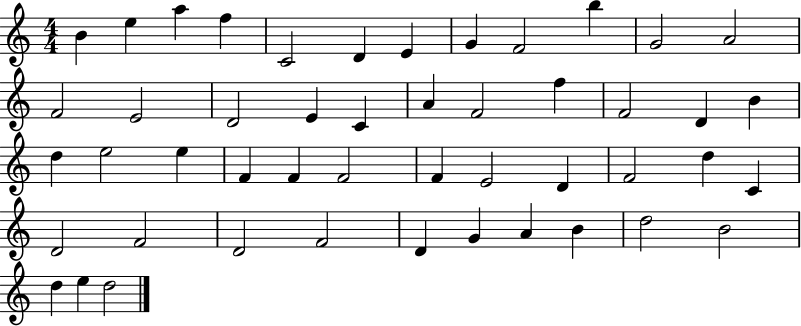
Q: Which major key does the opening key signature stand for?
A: C major